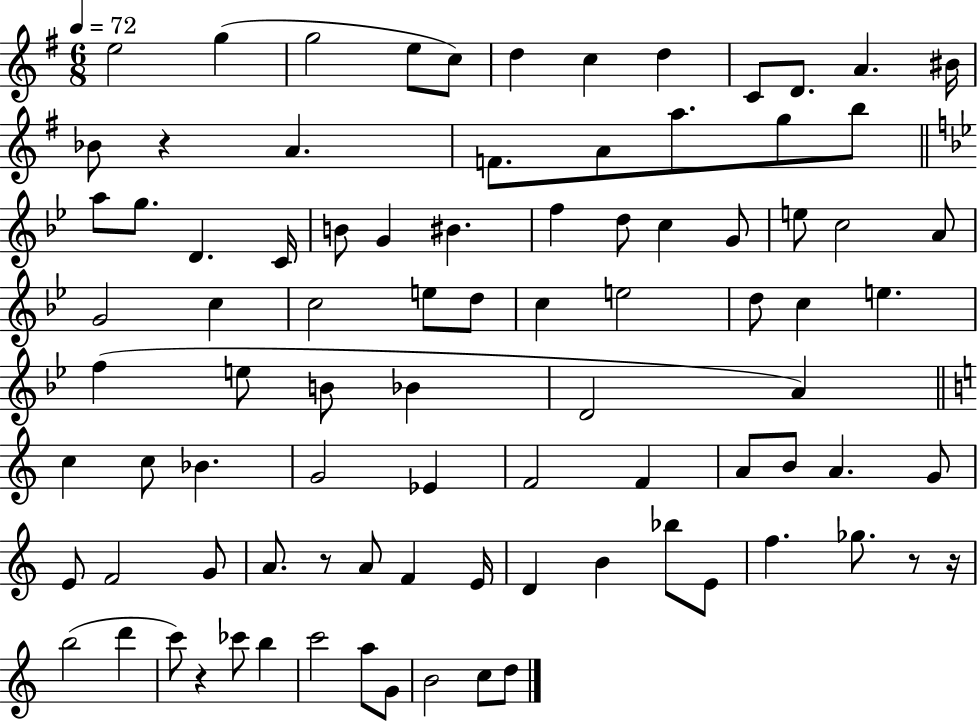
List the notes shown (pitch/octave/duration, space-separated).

E5/h G5/q G5/h E5/e C5/e D5/q C5/q D5/q C4/e D4/e. A4/q. B#4/s Bb4/e R/q A4/q. F4/e. A4/e A5/e. G5/e B5/e A5/e G5/e. D4/q. C4/s B4/e G4/q B#4/q. F5/q D5/e C5/q G4/e E5/e C5/h A4/e G4/h C5/q C5/h E5/e D5/e C5/q E5/h D5/e C5/q E5/q. F5/q E5/e B4/e Bb4/q D4/h A4/q C5/q C5/e Bb4/q. G4/h Eb4/q F4/h F4/q A4/e B4/e A4/q. G4/e E4/e F4/h G4/e A4/e. R/e A4/e F4/q E4/s D4/q B4/q Bb5/e E4/e F5/q. Gb5/e. R/e R/s B5/h D6/q C6/e R/q Cb6/e B5/q C6/h A5/e G4/e B4/h C5/e D5/e